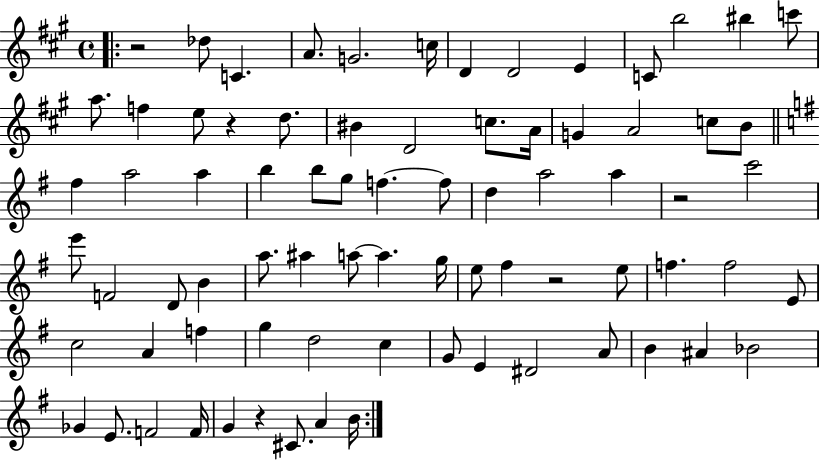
{
  \clef treble
  \time 4/4
  \defaultTimeSignature
  \key a \major
  \repeat volta 2 { \bar ".|:" r2 des''8 c'4. | a'8. g'2. c''16 | d'4 d'2 e'4 | c'8 b''2 bis''4 c'''8 | \break a''8. f''4 e''8 r4 d''8. | bis'4 d'2 c''8. a'16 | g'4 a'2 c''8 b'8 | \bar "||" \break \key g \major fis''4 a''2 a''4 | b''4 b''8 g''8 f''4.~ f''8 | d''4 a''2 a''4 | r2 c'''2 | \break e'''8 f'2 d'8 b'4 | a''8. ais''4 a''8~ a''4. g''16 | e''8 fis''4 r2 e''8 | f''4. f''2 e'8 | \break c''2 a'4 f''4 | g''4 d''2 c''4 | g'8 e'4 dis'2 a'8 | b'4 ais'4 bes'2 | \break ges'4 e'8. f'2 f'16 | g'4 r4 cis'8. a'4 b'16 | }
}